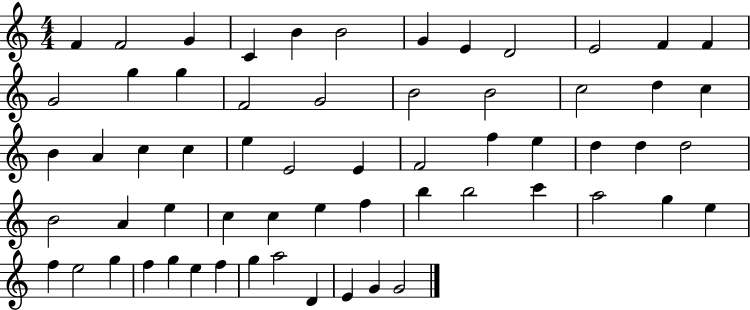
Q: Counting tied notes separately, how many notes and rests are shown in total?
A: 61